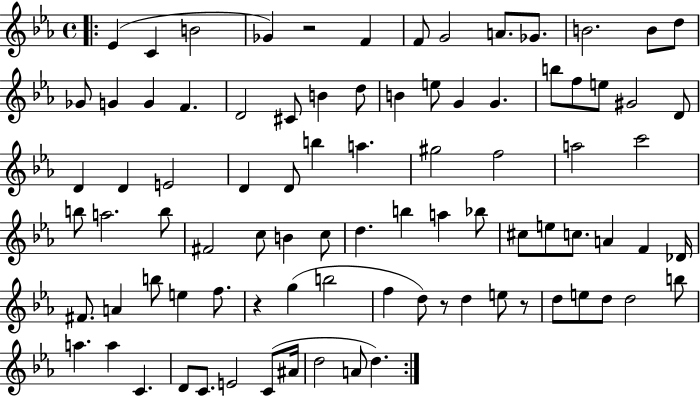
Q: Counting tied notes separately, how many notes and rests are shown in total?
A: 88